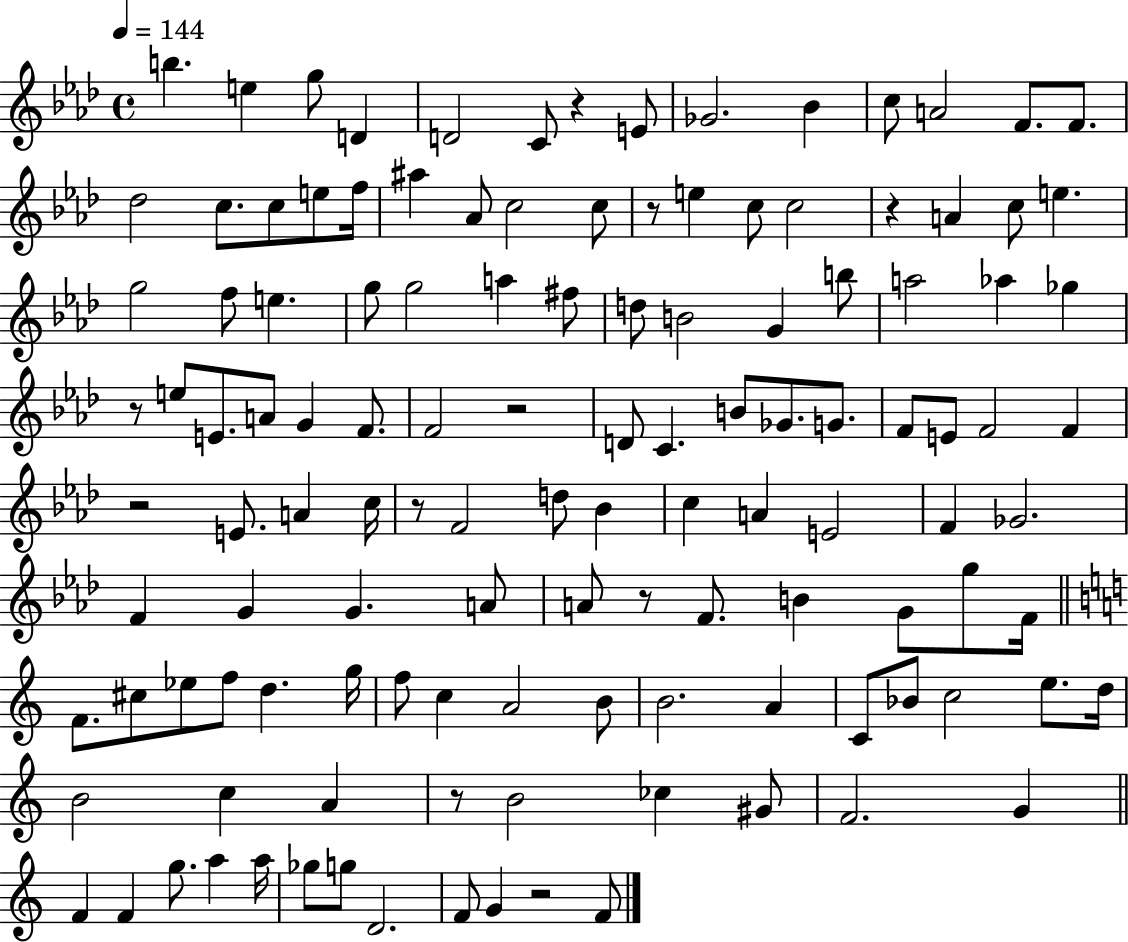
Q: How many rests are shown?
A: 10